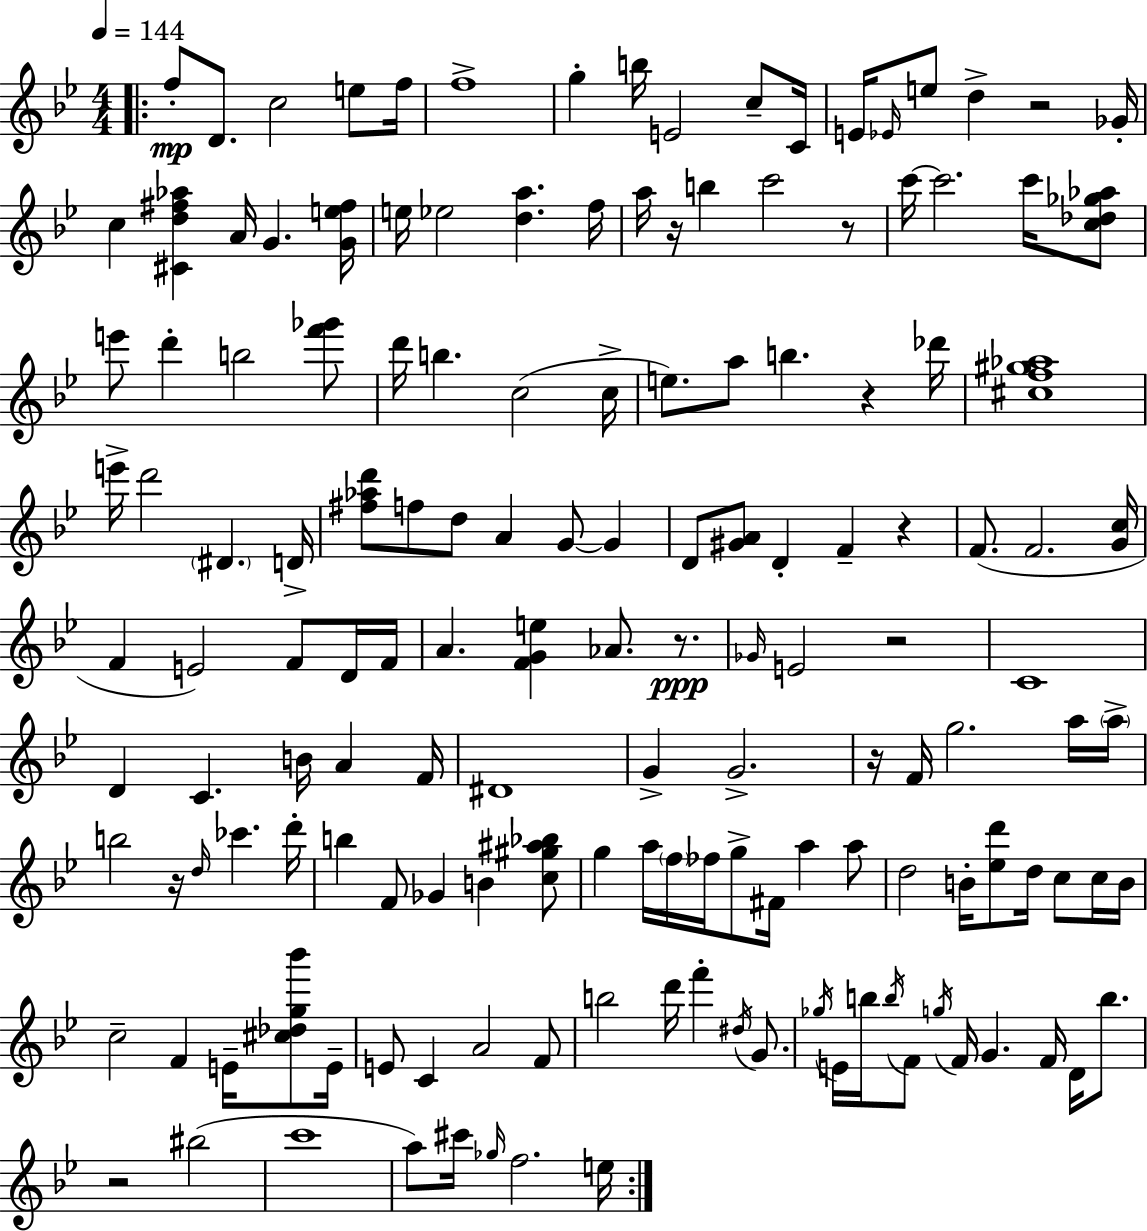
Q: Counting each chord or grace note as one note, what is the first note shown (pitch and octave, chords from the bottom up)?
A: F5